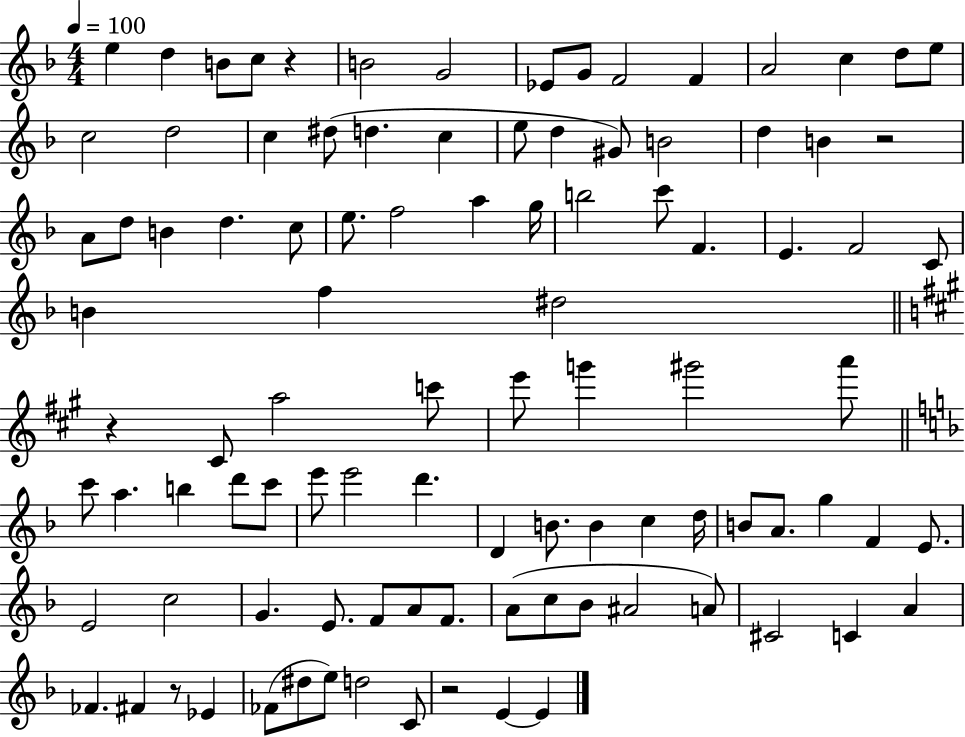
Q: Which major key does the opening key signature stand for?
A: F major